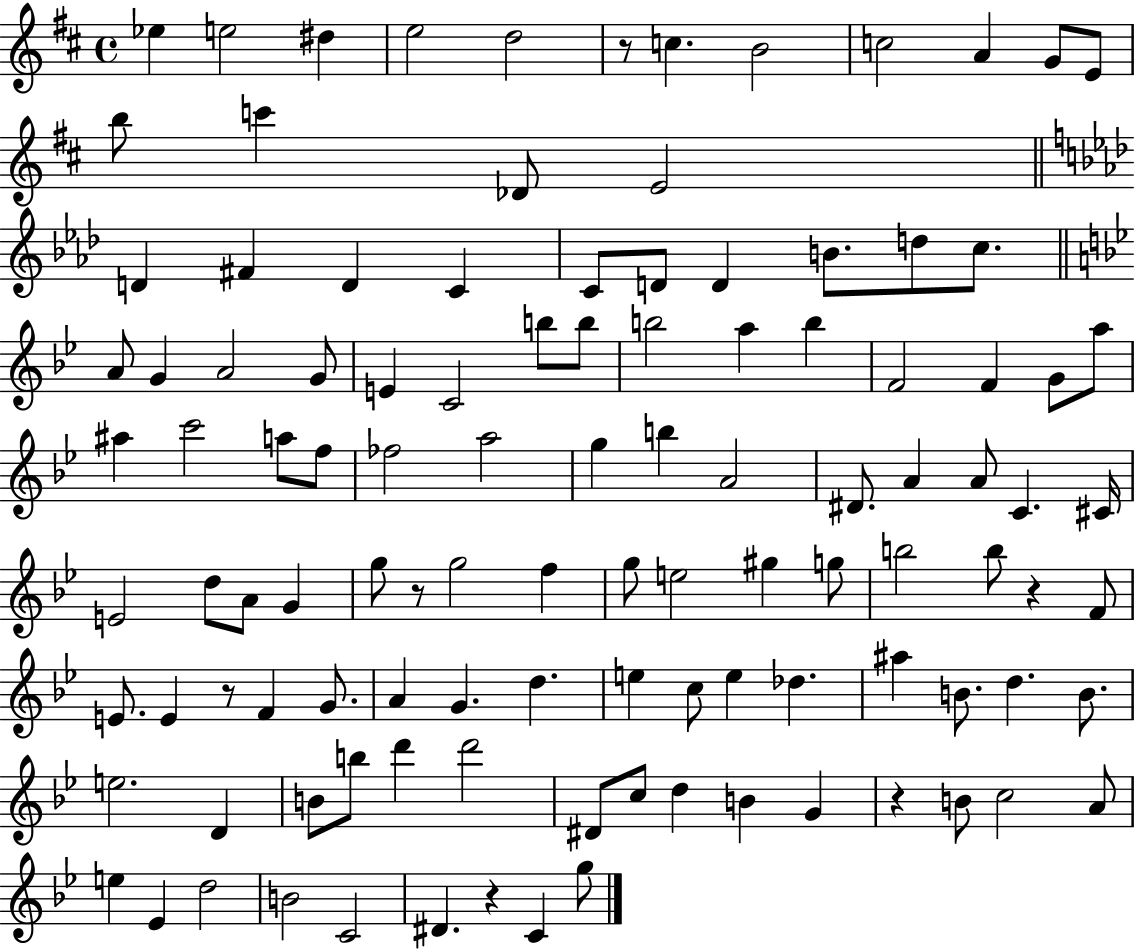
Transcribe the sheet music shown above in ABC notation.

X:1
T:
M:C
L:1/8
K:D
_e2 =e4 ^d2 | e4 d4 | z =c3 B4 | =c4 A2 G E |
b =c'2 _D E4 ||
K:Ab
=D2 ^F2 =D2 C2 | C =D =D2 =B3/2 =d c3/2 ||
K:Bb
A G2 A4 G | =E2 C4 =b =b | =b4 a2 =b2 | F4 F2 G a |
^a2 c'4 =a f | _f4 a4 | g2 =b2 A4 | ^D3/2 A2 A C3 ^C/2 |
=E4 d A G2 | g z g4 f2 | g =e4 ^g2 =g | =b4 =b z2 F |
=E3/2 =E2 z F2 G3/2 | A2 G3 d3 | =e2 c =e2 _d3 | ^a2 =B3/2 d3 =B3/2 |
=e6 D2 | =B =b d'2 d'4 | ^D c =d2 =B2 G2 | z2 =B c4 A |
=e2 _E2 d4 | =B4 C4 | ^D3 z2 C2 g |]